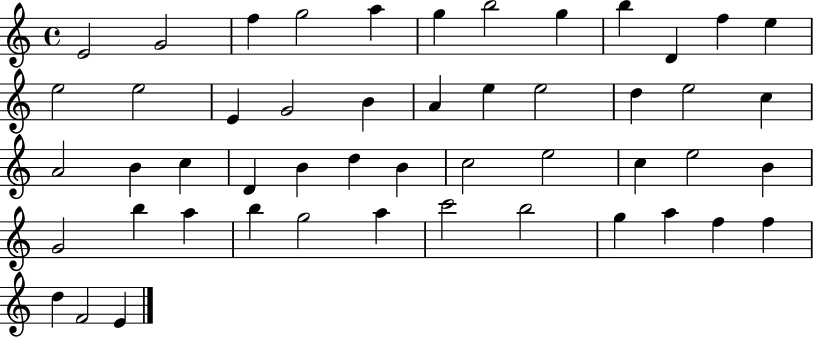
X:1
T:
M:C
L:1/8
K:C
E4 G4 | f2 g4 a2 | g2 b4 g2 | b2 D2 f2 e2 |
e4 e4 | E2 G4 B2 | A2 e2 e4 | d2 e4 c2 |
A4 B2 c2 | D2 B2 d2 B2 | c4 e4 | c2 e4 B2 |
G4 b2 a2 | b2 g4 a2 | c'4 b4 | g2 a2 f2 f2 |
d2 F4 E2 |]